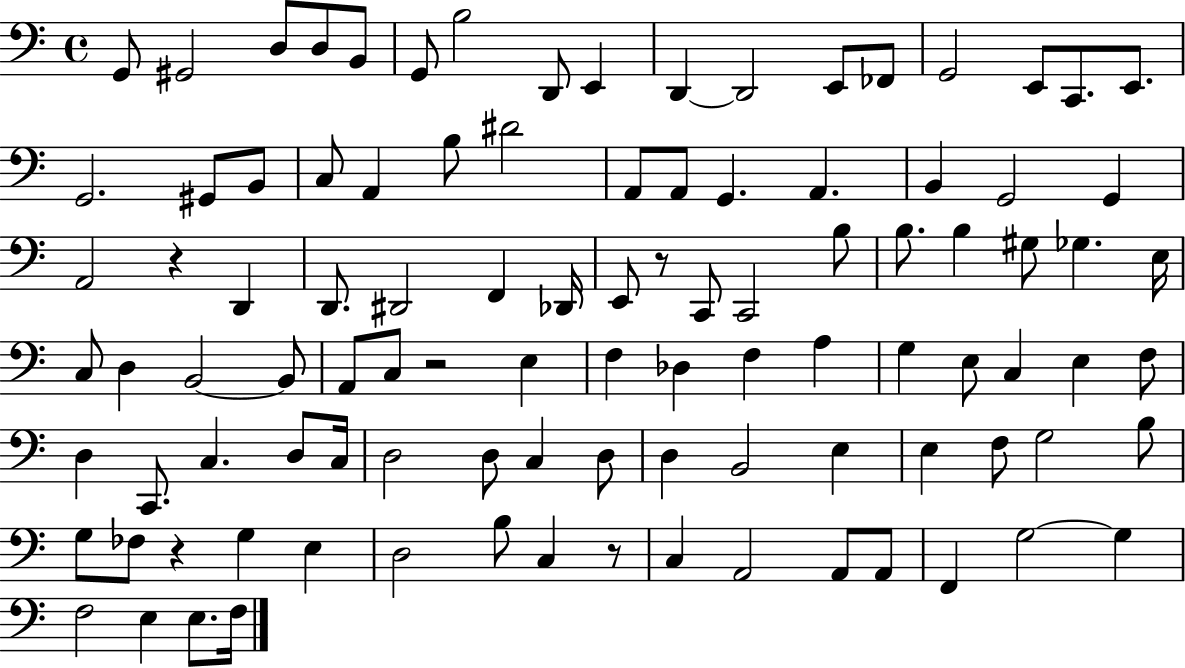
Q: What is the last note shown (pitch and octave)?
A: F3